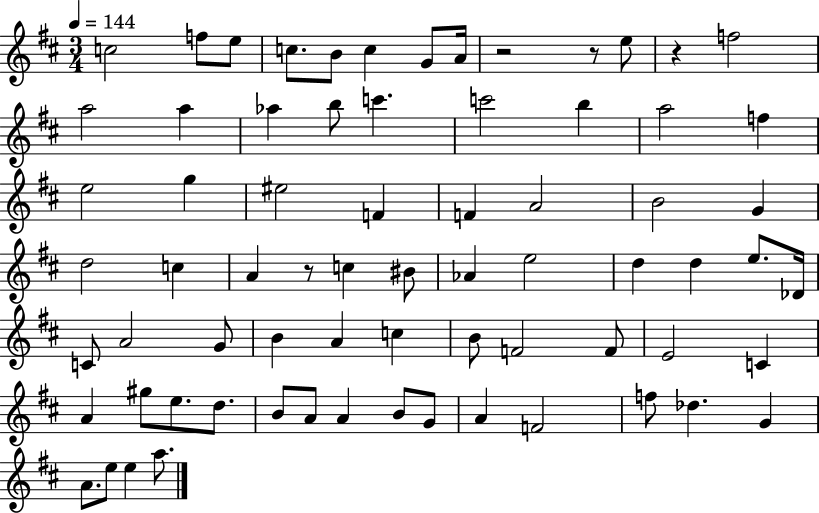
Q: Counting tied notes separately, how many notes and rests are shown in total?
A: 71